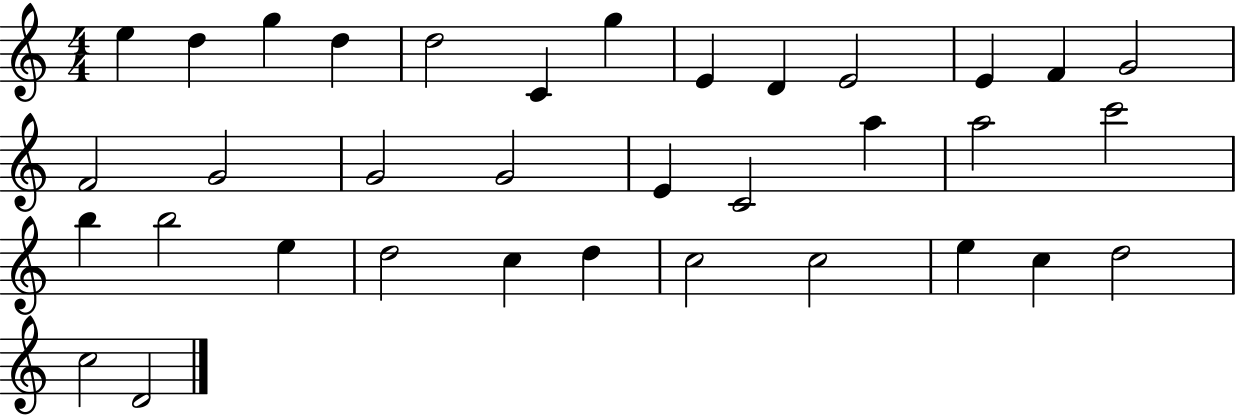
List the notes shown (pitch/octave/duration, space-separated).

E5/q D5/q G5/q D5/q D5/h C4/q G5/q E4/q D4/q E4/h E4/q F4/q G4/h F4/h G4/h G4/h G4/h E4/q C4/h A5/q A5/h C6/h B5/q B5/h E5/q D5/h C5/q D5/q C5/h C5/h E5/q C5/q D5/h C5/h D4/h